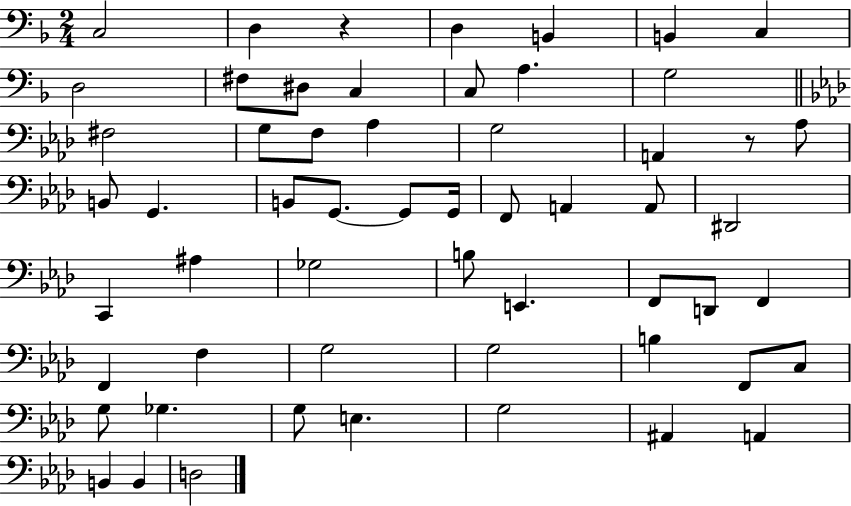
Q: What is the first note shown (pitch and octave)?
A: C3